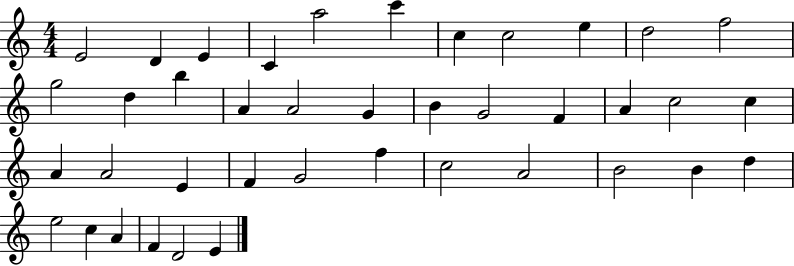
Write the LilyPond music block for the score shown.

{
  \clef treble
  \numericTimeSignature
  \time 4/4
  \key c \major
  e'2 d'4 e'4 | c'4 a''2 c'''4 | c''4 c''2 e''4 | d''2 f''2 | \break g''2 d''4 b''4 | a'4 a'2 g'4 | b'4 g'2 f'4 | a'4 c''2 c''4 | \break a'4 a'2 e'4 | f'4 g'2 f''4 | c''2 a'2 | b'2 b'4 d''4 | \break e''2 c''4 a'4 | f'4 d'2 e'4 | \bar "|."
}